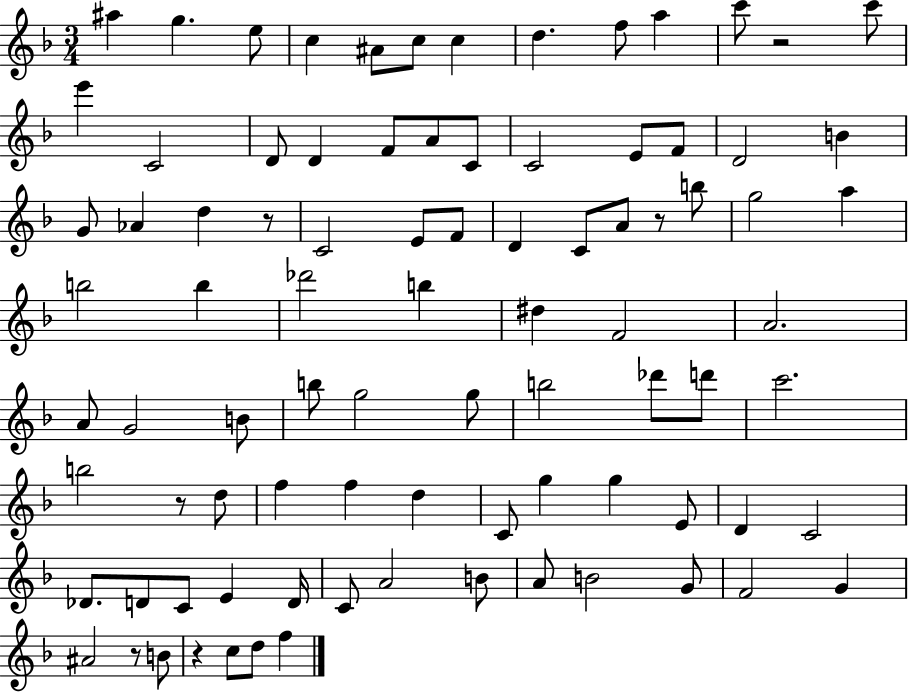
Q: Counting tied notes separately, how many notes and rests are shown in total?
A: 88